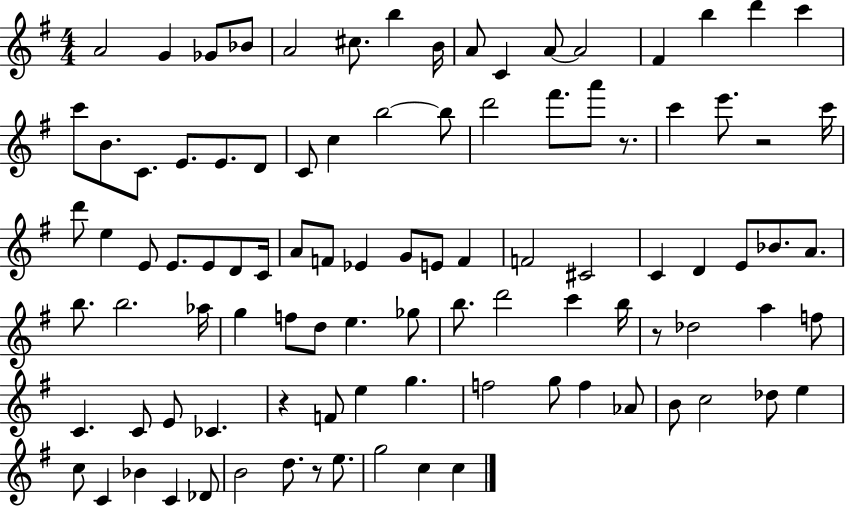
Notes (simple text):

A4/h G4/q Gb4/e Bb4/e A4/h C#5/e. B5/q B4/s A4/e C4/q A4/e A4/h F#4/q B5/q D6/q C6/q C6/e B4/e. C4/e. E4/e. E4/e. D4/e C4/e C5/q B5/h B5/e D6/h F#6/e. A6/e R/e. C6/q E6/e. R/h C6/s D6/e E5/q E4/e E4/e. E4/e D4/e C4/s A4/e F4/e Eb4/q G4/e E4/e F4/q F4/h C#4/h C4/q D4/q E4/e Bb4/e. A4/e. B5/e. B5/h. Ab5/s G5/q F5/e D5/e E5/q. Gb5/e B5/e. D6/h C6/q B5/s R/e Db5/h A5/q F5/e C4/q. C4/e E4/e Cb4/q. R/q F4/e E5/q G5/q. F5/h G5/e F5/q Ab4/e B4/e C5/h Db5/e E5/q C5/e C4/q Bb4/q C4/q Db4/e B4/h D5/e. R/e E5/e. G5/h C5/q C5/q